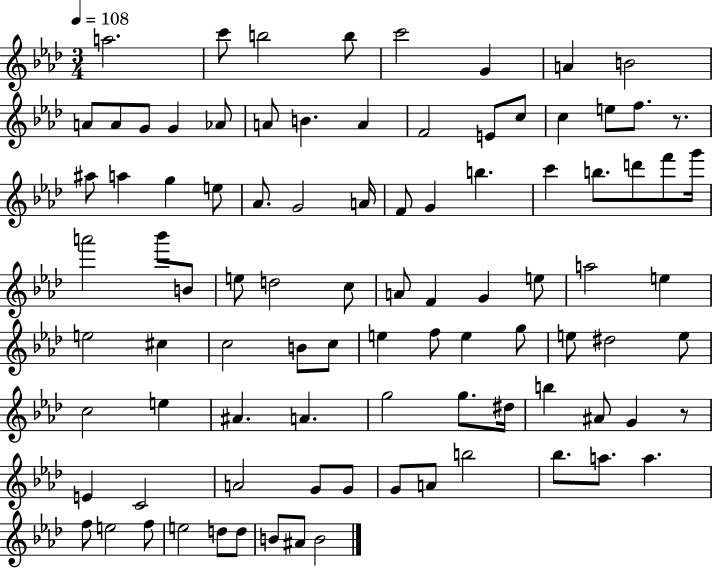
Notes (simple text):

A5/h. C6/e B5/h B5/e C6/h G4/q A4/q B4/h A4/e A4/e G4/e G4/q Ab4/e A4/e B4/q. A4/q F4/h E4/e C5/e C5/q E5/e F5/e. R/e. A#5/e A5/q G5/q E5/e Ab4/e. G4/h A4/s F4/e G4/q B5/q. C6/q B5/e. D6/e F6/e G6/s A6/h Bb6/e B4/e E5/e D5/h C5/e A4/e F4/q G4/q E5/e A5/h E5/q E5/h C#5/q C5/h B4/e C5/e E5/q F5/e E5/q G5/e E5/e D#5/h E5/e C5/h E5/q A#4/q. A4/q. G5/h G5/e. D#5/s B5/q A#4/e G4/q R/e E4/q C4/h A4/h G4/e G4/e G4/e A4/e B5/h Bb5/e. A5/e. A5/q. F5/e E5/h F5/e E5/h D5/e D5/e B4/e A#4/e B4/h